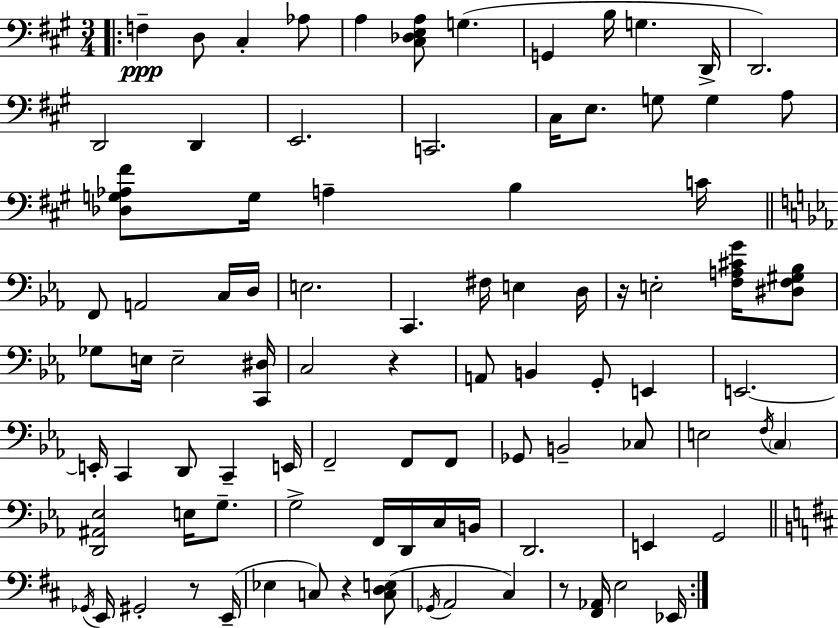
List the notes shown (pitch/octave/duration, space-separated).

F3/q D3/e C#3/q Ab3/e A3/q [C#3,Db3,E3,A3]/e G3/q. G2/q B3/s G3/q. D2/s D2/h. D2/h D2/q E2/h. C2/h. C#3/s E3/e. G3/e G3/q A3/e [Db3,G3,Ab3,F#4]/e G3/s A3/q B3/q C4/s F2/e A2/h C3/s D3/s E3/h. C2/q. F#3/s E3/q D3/s R/s E3/h [F3,A3,C#4,G4]/s [D#3,F3,G#3,Bb3]/e Gb3/e E3/s E3/h [C2,D#3]/s C3/h R/q A2/e B2/q G2/e E2/q E2/h. E2/s C2/q D2/e C2/q E2/s F2/h F2/e F2/e Gb2/e B2/h Cb3/e E3/h {F3/s} C3/q [D2,A#2,Eb3]/h E3/s G3/e. G3/h F2/s D2/s C3/s B2/s D2/h. E2/q G2/h {Gb2/s} E2/s G#2/h R/e E2/s Eb3/q C3/e R/q [C3,D3,E3]/e {Gb2/s} A2/h C#3/q R/e [F#2,Ab2]/s E3/h Eb2/s